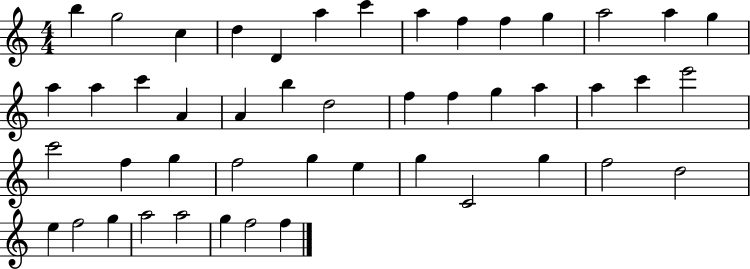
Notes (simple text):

B5/q G5/h C5/q D5/q D4/q A5/q C6/q A5/q F5/q F5/q G5/q A5/h A5/q G5/q A5/q A5/q C6/q A4/q A4/q B5/q D5/h F5/q F5/q G5/q A5/q A5/q C6/q E6/h C6/h F5/q G5/q F5/h G5/q E5/q G5/q C4/h G5/q F5/h D5/h E5/q F5/h G5/q A5/h A5/h G5/q F5/h F5/q